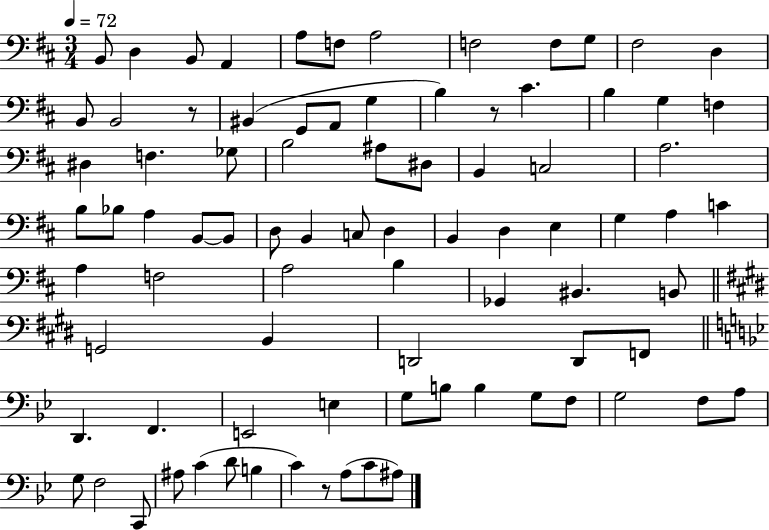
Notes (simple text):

B2/e D3/q B2/e A2/q A3/e F3/e A3/h F3/h F3/e G3/e F#3/h D3/q B2/e B2/h R/e B#2/q G2/e A2/e G3/q B3/q R/e C#4/q. B3/q G3/q F3/q D#3/q F3/q. Gb3/e B3/h A#3/e D#3/e B2/q C3/h A3/h. B3/e Bb3/e A3/q B2/e B2/e D3/e B2/q C3/e D3/q B2/q D3/q E3/q G3/q A3/q C4/q A3/q F3/h A3/h B3/q Gb2/q B#2/q. B2/e G2/h B2/q D2/h D2/e F2/e D2/q. F2/q. E2/h E3/q G3/e B3/e B3/q G3/e F3/e G3/h F3/e A3/e G3/e F3/h C2/e A#3/e C4/q D4/e B3/q C4/q R/e A3/e C4/e A#3/e